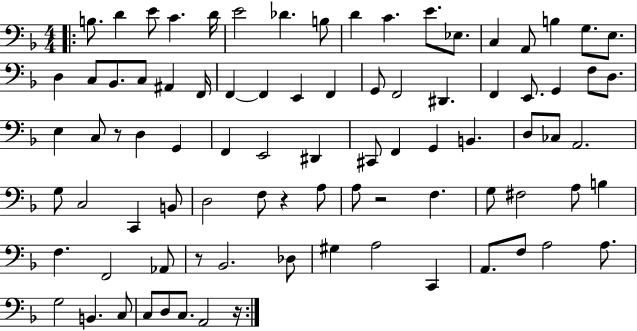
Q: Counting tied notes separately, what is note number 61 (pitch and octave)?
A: A3